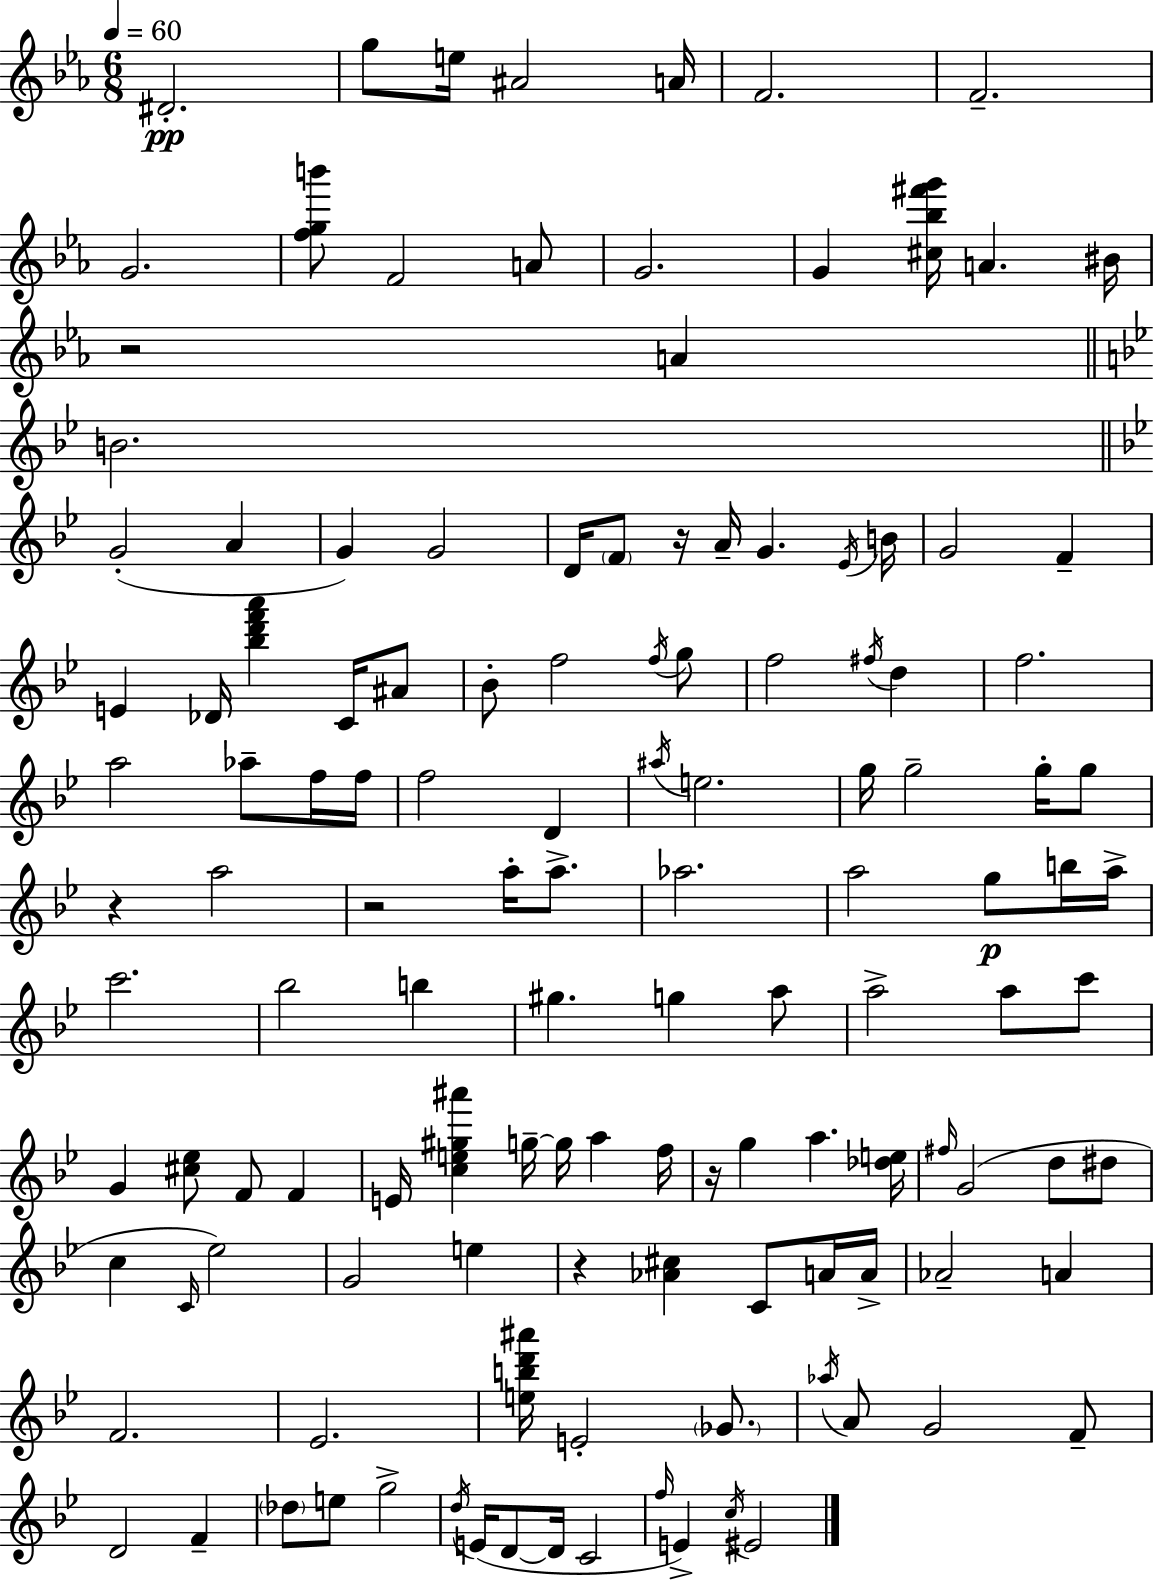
X:1
T:
M:6/8
L:1/8
Q:1/4=60
K:Cm
!pp!.^D6 | g =e/2 ^A4 =A/2 | F6 | !tenuto!F6 |
G6 | [fg=b'] F4 =A | G6 | G2 [^cb^f'g']/2 =A3 ^B/2 |
z4 =A2 ||
K:Bb
=B6 ||
K:Bb
(.G4 A2 | G2) G4 | D/2 F z/2 !tenuto!A/2 G3 {/E/2} =B/2 | G4 !tenuto!F2 |
=E2 _D/2 [b=d'f'a']2 C/2 ^A | .B f4 {/f/2} g | f4 {/^f/2} d2 | f6 |
a4 !tenuto!_a f/2 f/2 | f4 D2 | {/^a/2} =e6 | g/2 !tenuto!g4 .g/2 g |
z2 a4 | z4 .a/2 !accent!a3/2 | _a6 | a4 !p!g =b/2 !accent!a/2 |
c'6 | b4 =b2 | ^g3 =g2 a | !accent!a4 a c' |
G2 [^ce] F F2 | =E/2 [c=e^g^a']2 !tenuto!=g/2- =g/2 =a2 f/2 | z/2 g2 a3 [_d=e]/2 | {^f/2} (G4 d ^d |
c2 {C/2} e4) | G4 =e2 | z2 [_A^c]2 =C =A/2 !accent!=A/2 | !tenuto!_A4 =A2 |
F6 | E6 | [=e=bd'^a']/2 .=E4 _G3/2 | {/_a/2} =A G4 !tenuto!F |
D4 !tenuto!F2 | _d =e !accent!g4 | {/d/2} (=E/2 D- D/2 C4 | {f/2} !accent!=E2) {/c/2} ^E4 |]